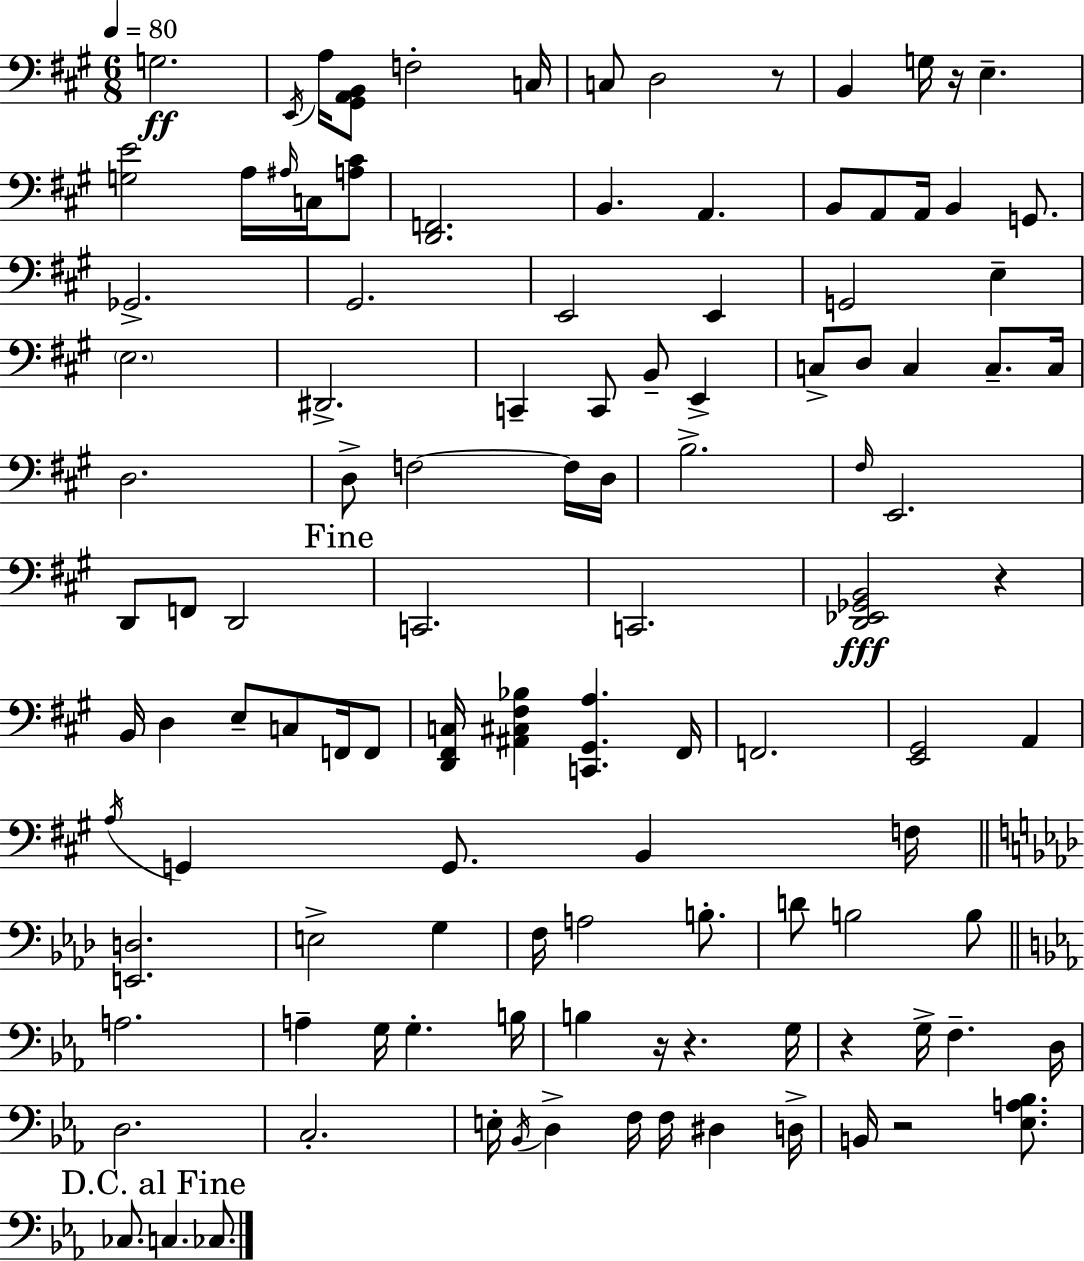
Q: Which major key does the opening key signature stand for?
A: A major